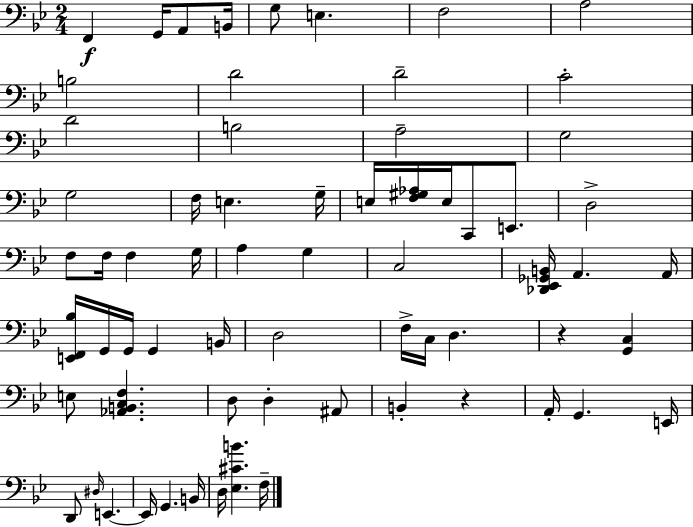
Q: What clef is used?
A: bass